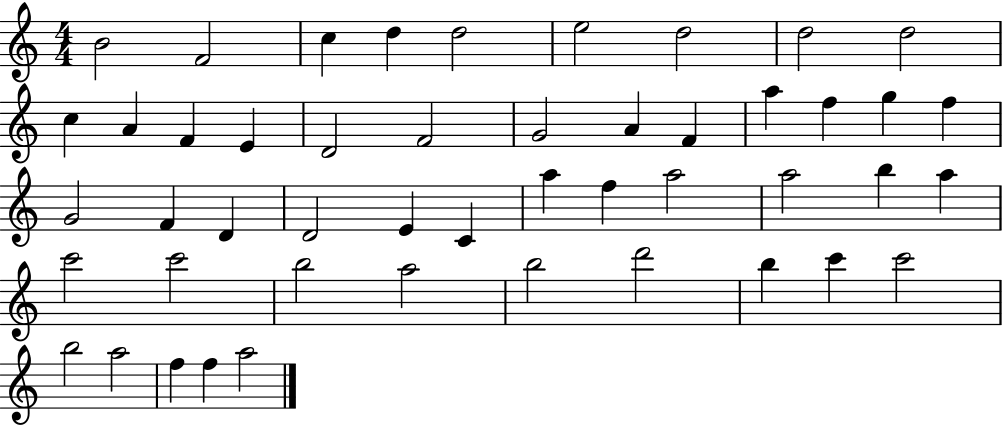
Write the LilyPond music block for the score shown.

{
  \clef treble
  \numericTimeSignature
  \time 4/4
  \key c \major
  b'2 f'2 | c''4 d''4 d''2 | e''2 d''2 | d''2 d''2 | \break c''4 a'4 f'4 e'4 | d'2 f'2 | g'2 a'4 f'4 | a''4 f''4 g''4 f''4 | \break g'2 f'4 d'4 | d'2 e'4 c'4 | a''4 f''4 a''2 | a''2 b''4 a''4 | \break c'''2 c'''2 | b''2 a''2 | b''2 d'''2 | b''4 c'''4 c'''2 | \break b''2 a''2 | f''4 f''4 a''2 | \bar "|."
}